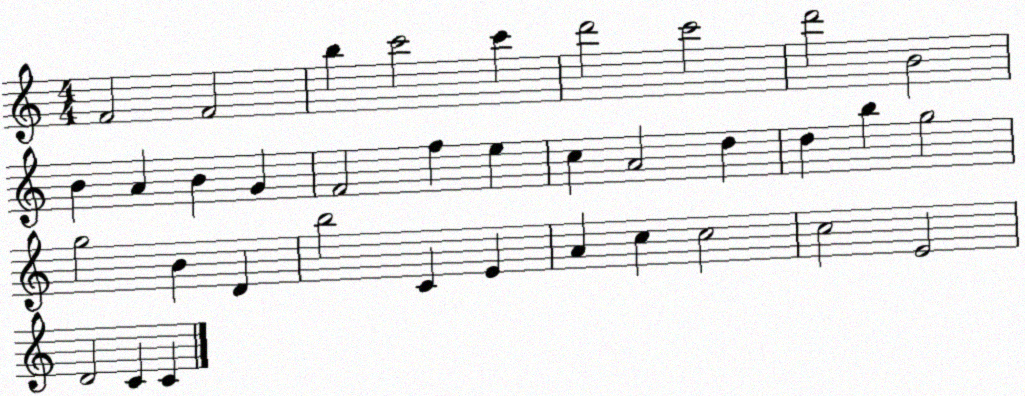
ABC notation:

X:1
T:
M:4/4
L:1/8
K:C
F4 F4 | b2 c'4 c'2 | d'4 c'4 | d'4 B4 |
B2 A2 B2 G2 | F4 f2 e2 | c2 A4 d2 | d2 b2 g4 |
g4 B2 D2 | b4 C2 E2 | A2 c2 c4 | c4 E4 |
D4 C2 C2 |]